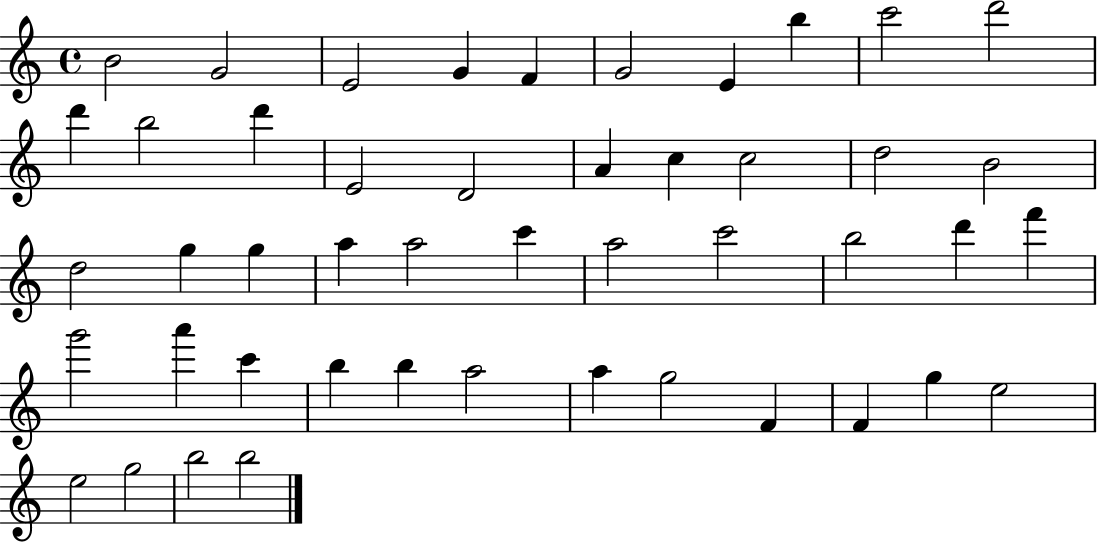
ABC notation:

X:1
T:
M:C
L:1/8
K:C
B4 G4 | E4 G2 F2 | G4 E2 b2 | c'4 d'4 |
d'2 b4 d'2 | E4 D4 | A2 c2 c4 | d4 B4 |
d4 g2 g2 | a2 a4 c'2 | a4 c'4 | b4 d'2 f'2 |
g'4 a'2 c'2 | b2 b2 a4 | a2 g4 F2 | F2 g2 e4 |
e4 g4 | b4 b4 |]